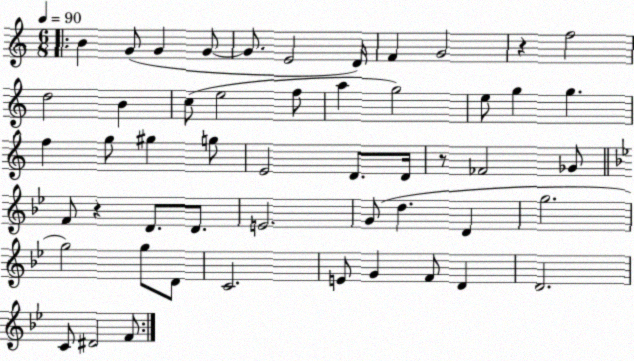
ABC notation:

X:1
T:
M:6/8
L:1/8
Q:1/4=90
K:C
|: B2 (G G2 G- | G3/2 E4 D/2) | F2 G4 | z2 f4 |
d4 B2 | (c e4 f | a2 g4) | e g2 g3 |
f2 g ^g2 =g | E4 D3/2 D/2 | z _F4 _G ||
K:Bb
F z2 D3/2 D3/2 | =E6 | (G d3 D2 | g6 |
g4) g D | C6 | =E G2 F D2 | D6 |
C ^D4 F :|